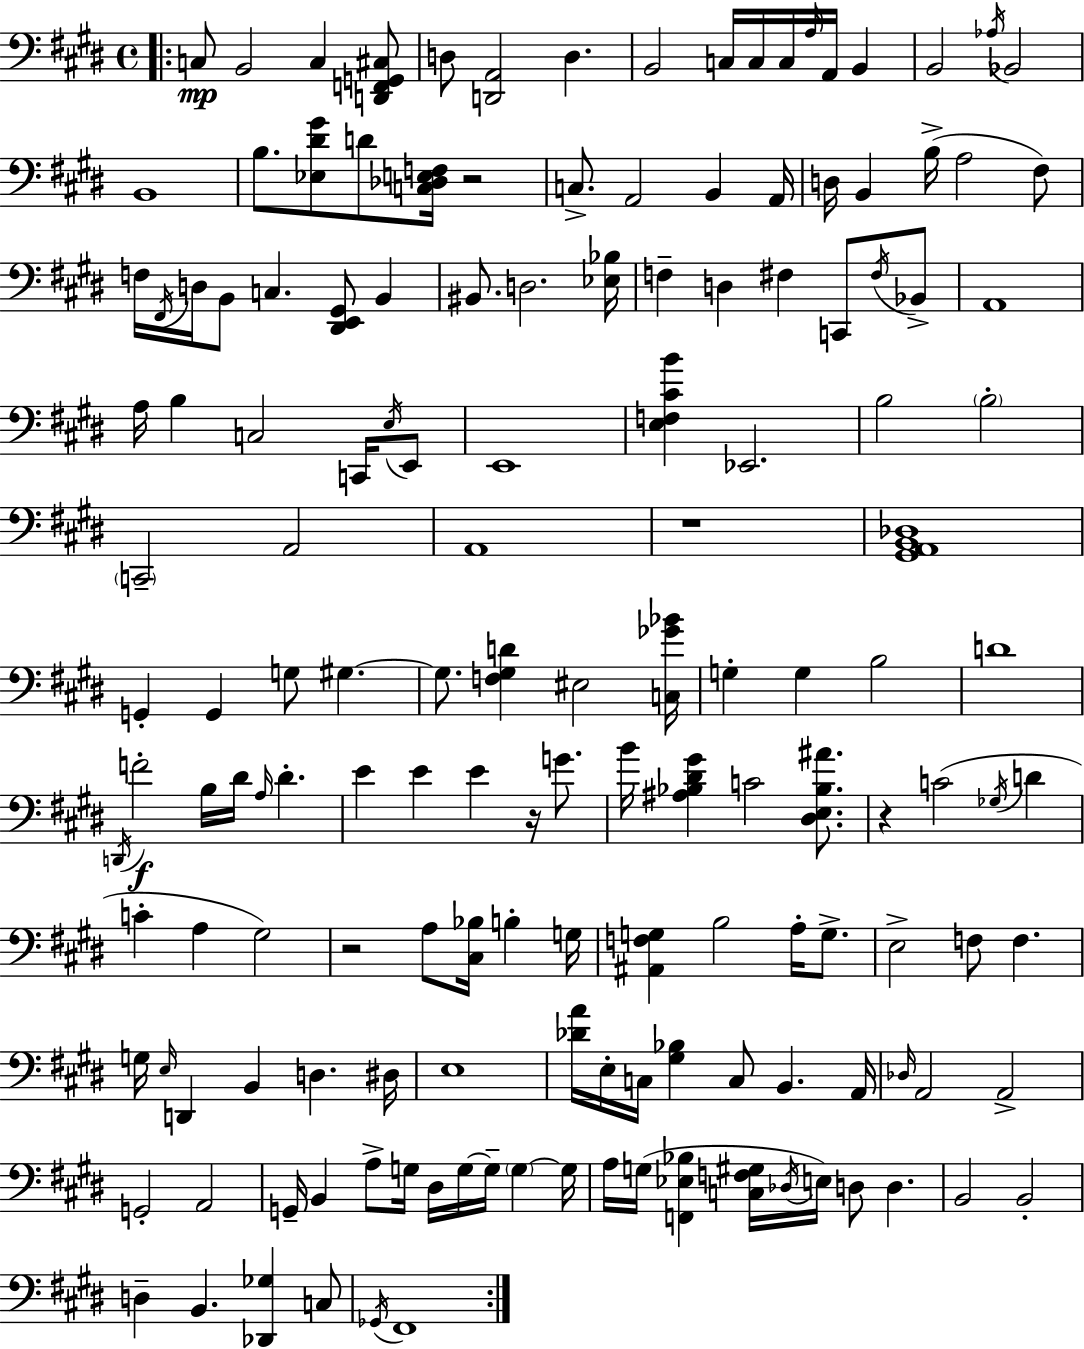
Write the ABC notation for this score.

X:1
T:
M:C
L:1/8
K:E clef=bass
|: !mp!=C, B,,4 =C,2 [=D,,=F,,=G,,^C,] | =D, [=D,,A,,]4 =D,3 | B,,4 =C,/2 =C,/2 =C,/2 {A,/2} A,,/2 B,,2 | B,,4 {/_A,/2} _B,,4 |
B,,8 | B,3/2 [_E,DG] =D [=C,_D,=E,=F,]/2 z4 | !accent!=C,3/2 A,,4 B,,2 A,,/2 | =D,/2 B,,2 (!accent!B,/2 A,4 F,) |
=F,/2 {/^F,,/2} =D,/2 B,, =C,3 [^D,,E,,G,,] B,,2 | ^B,,3/2 =D,6 [_E,_B,]/2 | !tenuto!=F,2 =D,2 ^F,2 =C,, {/^F,/2} !accent!_B,, | A,,8 |
A,/2 B,2 =C,4 =C,,/2 {/E,/2} E,, | E,,8 | [E,=F,CB]2 _E,,6 | B,4 .B,4 |
!tenuto!=C,,4 A,,4 | A,,8 | z8 | [G,,A,,B,,_D,]8 |
.=G,,2 =G,,2 =G, ^G,3- | G,3/2 [=F,G,=D]2 ^E,4 [=C,_G_B]/2 | .=G,2 =G,2 B,4 | =D8 |
{/=D,,/2} !f!.=F4 B,/2 ^D/2 {A,/2} .^D3 | E2 E2 E2 z/2 =G3/2 | B/2 [^A,_B,DG]2 =C4 [D,E,_B,^A]3/2 | z2 (=C4 {/_G,/2} =D2 |
.=C2 A,2 G,4) | z4 A, [C,_B,]/2 .=B,2 =G,/2 | [^A,,=F,=G,]2 B,4 .=A,/2 !accent!=G,3/2 | !accent!E,4 =F, =F,3 |
=G,/2 {E,/2} =D,,2 B,,2 =D,3 ^D,/2 | E,8 | [_DA]/2 .E,/2 =C,/2 [G,_B,]2 =C, =B,,3 A,,/2 | {_D,/2} A,,4 !accent!A,,4 |
.=G,,4 A,,4 | !tenuto!=G,,/2 B,,2 !accent!A, =G,/2 D,/2 =G,/2- !tenuto!=G,/2 =G,2- =G,/2 | A,/2 (=G,/2 [=F,,_E,_B,]2 [=C,=F,^G,]/2 {/_D,/2} =E,/2) =D, =D,3 | B,,4 .B,,4 |
!tenuto!=D,2 B,,3 [_D,,_G,]2 =C, | {/_G,,/2} F,,8 :|